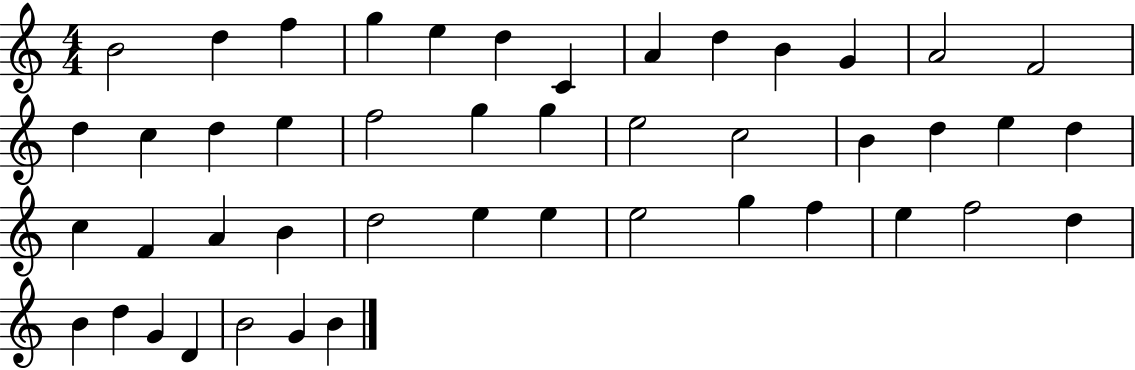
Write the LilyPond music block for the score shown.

{
  \clef treble
  \numericTimeSignature
  \time 4/4
  \key c \major
  b'2 d''4 f''4 | g''4 e''4 d''4 c'4 | a'4 d''4 b'4 g'4 | a'2 f'2 | \break d''4 c''4 d''4 e''4 | f''2 g''4 g''4 | e''2 c''2 | b'4 d''4 e''4 d''4 | \break c''4 f'4 a'4 b'4 | d''2 e''4 e''4 | e''2 g''4 f''4 | e''4 f''2 d''4 | \break b'4 d''4 g'4 d'4 | b'2 g'4 b'4 | \bar "|."
}